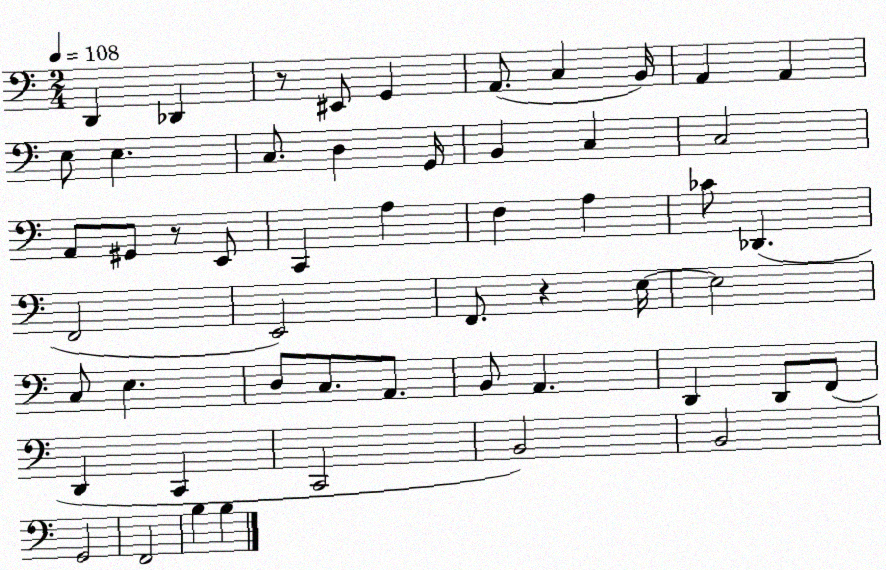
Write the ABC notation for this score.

X:1
T:
M:2/4
L:1/8
Q:1/4=108
K:C clef=bass
D,,2 _D,,2 | z ^E,, G,,2 | (A,,3/2 C,2 B,,/2) | A,,2 A,,2 |
E, E,3 | C,3/2 D,2 G,,/2 | B,,2 C,2 | C,4 |
A,, ^G,, z E,, | C,,2 A,2 | F,2 A,2 | _C (_D,,3 |
F,,4 | E,,4) | F,,3/2 z2 E,/2- | E,4 |
C, E,3 | D, C,3/2 A,,3/2 | B,, A,,3 | D,,2 D,, (F,, |
D,,2 C,,2 | C,,4 | B,,4) | B,,4 |
G,,4 | F,,4 | B,2 B,2 |]